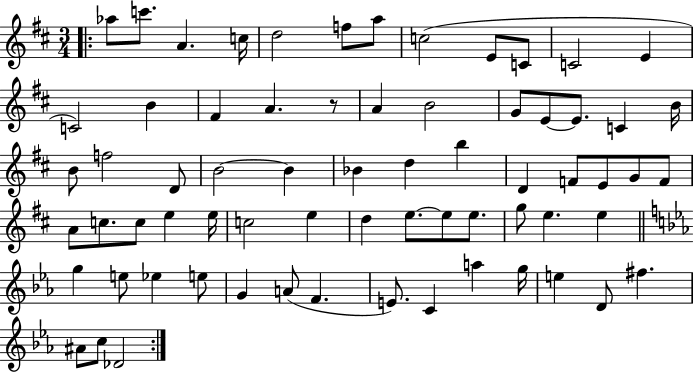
{
  \clef treble
  \numericTimeSignature
  \time 3/4
  \key d \major
  \repeat volta 2 { \bar ".|:" aes''8 c'''8. a'4. c''16 | d''2 f''8 a''8 | c''2( e'8 c'8 | c'2 e'4 | \break c'2) b'4 | fis'4 a'4. r8 | a'4 b'2 | g'8 e'8~ e'8. c'4 b'16 | \break b'8 f''2 d'8 | b'2~ b'4 | bes'4 d''4 b''4 | d'4 f'8 e'8 g'8 f'8 | \break a'8 c''8. c''8 e''4 e''16 | c''2 e''4 | d''4 e''8.~ e''8 e''8. | g''8 e''4. e''4 | \break \bar "||" \break \key ees \major g''4 e''8 ees''4 e''8 | g'4 a'8( f'4. | e'8.) c'4 a''4 g''16 | e''4 d'8 fis''4. | \break ais'8 c''8 des'2 | }
}